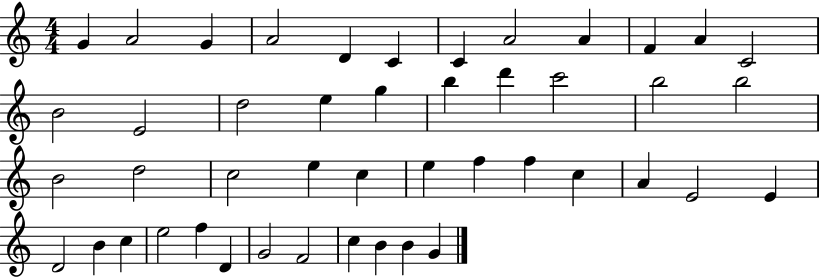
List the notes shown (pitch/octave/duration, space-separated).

G4/q A4/h G4/q A4/h D4/q C4/q C4/q A4/h A4/q F4/q A4/q C4/h B4/h E4/h D5/h E5/q G5/q B5/q D6/q C6/h B5/h B5/h B4/h D5/h C5/h E5/q C5/q E5/q F5/q F5/q C5/q A4/q E4/h E4/q D4/h B4/q C5/q E5/h F5/q D4/q G4/h F4/h C5/q B4/q B4/q G4/q